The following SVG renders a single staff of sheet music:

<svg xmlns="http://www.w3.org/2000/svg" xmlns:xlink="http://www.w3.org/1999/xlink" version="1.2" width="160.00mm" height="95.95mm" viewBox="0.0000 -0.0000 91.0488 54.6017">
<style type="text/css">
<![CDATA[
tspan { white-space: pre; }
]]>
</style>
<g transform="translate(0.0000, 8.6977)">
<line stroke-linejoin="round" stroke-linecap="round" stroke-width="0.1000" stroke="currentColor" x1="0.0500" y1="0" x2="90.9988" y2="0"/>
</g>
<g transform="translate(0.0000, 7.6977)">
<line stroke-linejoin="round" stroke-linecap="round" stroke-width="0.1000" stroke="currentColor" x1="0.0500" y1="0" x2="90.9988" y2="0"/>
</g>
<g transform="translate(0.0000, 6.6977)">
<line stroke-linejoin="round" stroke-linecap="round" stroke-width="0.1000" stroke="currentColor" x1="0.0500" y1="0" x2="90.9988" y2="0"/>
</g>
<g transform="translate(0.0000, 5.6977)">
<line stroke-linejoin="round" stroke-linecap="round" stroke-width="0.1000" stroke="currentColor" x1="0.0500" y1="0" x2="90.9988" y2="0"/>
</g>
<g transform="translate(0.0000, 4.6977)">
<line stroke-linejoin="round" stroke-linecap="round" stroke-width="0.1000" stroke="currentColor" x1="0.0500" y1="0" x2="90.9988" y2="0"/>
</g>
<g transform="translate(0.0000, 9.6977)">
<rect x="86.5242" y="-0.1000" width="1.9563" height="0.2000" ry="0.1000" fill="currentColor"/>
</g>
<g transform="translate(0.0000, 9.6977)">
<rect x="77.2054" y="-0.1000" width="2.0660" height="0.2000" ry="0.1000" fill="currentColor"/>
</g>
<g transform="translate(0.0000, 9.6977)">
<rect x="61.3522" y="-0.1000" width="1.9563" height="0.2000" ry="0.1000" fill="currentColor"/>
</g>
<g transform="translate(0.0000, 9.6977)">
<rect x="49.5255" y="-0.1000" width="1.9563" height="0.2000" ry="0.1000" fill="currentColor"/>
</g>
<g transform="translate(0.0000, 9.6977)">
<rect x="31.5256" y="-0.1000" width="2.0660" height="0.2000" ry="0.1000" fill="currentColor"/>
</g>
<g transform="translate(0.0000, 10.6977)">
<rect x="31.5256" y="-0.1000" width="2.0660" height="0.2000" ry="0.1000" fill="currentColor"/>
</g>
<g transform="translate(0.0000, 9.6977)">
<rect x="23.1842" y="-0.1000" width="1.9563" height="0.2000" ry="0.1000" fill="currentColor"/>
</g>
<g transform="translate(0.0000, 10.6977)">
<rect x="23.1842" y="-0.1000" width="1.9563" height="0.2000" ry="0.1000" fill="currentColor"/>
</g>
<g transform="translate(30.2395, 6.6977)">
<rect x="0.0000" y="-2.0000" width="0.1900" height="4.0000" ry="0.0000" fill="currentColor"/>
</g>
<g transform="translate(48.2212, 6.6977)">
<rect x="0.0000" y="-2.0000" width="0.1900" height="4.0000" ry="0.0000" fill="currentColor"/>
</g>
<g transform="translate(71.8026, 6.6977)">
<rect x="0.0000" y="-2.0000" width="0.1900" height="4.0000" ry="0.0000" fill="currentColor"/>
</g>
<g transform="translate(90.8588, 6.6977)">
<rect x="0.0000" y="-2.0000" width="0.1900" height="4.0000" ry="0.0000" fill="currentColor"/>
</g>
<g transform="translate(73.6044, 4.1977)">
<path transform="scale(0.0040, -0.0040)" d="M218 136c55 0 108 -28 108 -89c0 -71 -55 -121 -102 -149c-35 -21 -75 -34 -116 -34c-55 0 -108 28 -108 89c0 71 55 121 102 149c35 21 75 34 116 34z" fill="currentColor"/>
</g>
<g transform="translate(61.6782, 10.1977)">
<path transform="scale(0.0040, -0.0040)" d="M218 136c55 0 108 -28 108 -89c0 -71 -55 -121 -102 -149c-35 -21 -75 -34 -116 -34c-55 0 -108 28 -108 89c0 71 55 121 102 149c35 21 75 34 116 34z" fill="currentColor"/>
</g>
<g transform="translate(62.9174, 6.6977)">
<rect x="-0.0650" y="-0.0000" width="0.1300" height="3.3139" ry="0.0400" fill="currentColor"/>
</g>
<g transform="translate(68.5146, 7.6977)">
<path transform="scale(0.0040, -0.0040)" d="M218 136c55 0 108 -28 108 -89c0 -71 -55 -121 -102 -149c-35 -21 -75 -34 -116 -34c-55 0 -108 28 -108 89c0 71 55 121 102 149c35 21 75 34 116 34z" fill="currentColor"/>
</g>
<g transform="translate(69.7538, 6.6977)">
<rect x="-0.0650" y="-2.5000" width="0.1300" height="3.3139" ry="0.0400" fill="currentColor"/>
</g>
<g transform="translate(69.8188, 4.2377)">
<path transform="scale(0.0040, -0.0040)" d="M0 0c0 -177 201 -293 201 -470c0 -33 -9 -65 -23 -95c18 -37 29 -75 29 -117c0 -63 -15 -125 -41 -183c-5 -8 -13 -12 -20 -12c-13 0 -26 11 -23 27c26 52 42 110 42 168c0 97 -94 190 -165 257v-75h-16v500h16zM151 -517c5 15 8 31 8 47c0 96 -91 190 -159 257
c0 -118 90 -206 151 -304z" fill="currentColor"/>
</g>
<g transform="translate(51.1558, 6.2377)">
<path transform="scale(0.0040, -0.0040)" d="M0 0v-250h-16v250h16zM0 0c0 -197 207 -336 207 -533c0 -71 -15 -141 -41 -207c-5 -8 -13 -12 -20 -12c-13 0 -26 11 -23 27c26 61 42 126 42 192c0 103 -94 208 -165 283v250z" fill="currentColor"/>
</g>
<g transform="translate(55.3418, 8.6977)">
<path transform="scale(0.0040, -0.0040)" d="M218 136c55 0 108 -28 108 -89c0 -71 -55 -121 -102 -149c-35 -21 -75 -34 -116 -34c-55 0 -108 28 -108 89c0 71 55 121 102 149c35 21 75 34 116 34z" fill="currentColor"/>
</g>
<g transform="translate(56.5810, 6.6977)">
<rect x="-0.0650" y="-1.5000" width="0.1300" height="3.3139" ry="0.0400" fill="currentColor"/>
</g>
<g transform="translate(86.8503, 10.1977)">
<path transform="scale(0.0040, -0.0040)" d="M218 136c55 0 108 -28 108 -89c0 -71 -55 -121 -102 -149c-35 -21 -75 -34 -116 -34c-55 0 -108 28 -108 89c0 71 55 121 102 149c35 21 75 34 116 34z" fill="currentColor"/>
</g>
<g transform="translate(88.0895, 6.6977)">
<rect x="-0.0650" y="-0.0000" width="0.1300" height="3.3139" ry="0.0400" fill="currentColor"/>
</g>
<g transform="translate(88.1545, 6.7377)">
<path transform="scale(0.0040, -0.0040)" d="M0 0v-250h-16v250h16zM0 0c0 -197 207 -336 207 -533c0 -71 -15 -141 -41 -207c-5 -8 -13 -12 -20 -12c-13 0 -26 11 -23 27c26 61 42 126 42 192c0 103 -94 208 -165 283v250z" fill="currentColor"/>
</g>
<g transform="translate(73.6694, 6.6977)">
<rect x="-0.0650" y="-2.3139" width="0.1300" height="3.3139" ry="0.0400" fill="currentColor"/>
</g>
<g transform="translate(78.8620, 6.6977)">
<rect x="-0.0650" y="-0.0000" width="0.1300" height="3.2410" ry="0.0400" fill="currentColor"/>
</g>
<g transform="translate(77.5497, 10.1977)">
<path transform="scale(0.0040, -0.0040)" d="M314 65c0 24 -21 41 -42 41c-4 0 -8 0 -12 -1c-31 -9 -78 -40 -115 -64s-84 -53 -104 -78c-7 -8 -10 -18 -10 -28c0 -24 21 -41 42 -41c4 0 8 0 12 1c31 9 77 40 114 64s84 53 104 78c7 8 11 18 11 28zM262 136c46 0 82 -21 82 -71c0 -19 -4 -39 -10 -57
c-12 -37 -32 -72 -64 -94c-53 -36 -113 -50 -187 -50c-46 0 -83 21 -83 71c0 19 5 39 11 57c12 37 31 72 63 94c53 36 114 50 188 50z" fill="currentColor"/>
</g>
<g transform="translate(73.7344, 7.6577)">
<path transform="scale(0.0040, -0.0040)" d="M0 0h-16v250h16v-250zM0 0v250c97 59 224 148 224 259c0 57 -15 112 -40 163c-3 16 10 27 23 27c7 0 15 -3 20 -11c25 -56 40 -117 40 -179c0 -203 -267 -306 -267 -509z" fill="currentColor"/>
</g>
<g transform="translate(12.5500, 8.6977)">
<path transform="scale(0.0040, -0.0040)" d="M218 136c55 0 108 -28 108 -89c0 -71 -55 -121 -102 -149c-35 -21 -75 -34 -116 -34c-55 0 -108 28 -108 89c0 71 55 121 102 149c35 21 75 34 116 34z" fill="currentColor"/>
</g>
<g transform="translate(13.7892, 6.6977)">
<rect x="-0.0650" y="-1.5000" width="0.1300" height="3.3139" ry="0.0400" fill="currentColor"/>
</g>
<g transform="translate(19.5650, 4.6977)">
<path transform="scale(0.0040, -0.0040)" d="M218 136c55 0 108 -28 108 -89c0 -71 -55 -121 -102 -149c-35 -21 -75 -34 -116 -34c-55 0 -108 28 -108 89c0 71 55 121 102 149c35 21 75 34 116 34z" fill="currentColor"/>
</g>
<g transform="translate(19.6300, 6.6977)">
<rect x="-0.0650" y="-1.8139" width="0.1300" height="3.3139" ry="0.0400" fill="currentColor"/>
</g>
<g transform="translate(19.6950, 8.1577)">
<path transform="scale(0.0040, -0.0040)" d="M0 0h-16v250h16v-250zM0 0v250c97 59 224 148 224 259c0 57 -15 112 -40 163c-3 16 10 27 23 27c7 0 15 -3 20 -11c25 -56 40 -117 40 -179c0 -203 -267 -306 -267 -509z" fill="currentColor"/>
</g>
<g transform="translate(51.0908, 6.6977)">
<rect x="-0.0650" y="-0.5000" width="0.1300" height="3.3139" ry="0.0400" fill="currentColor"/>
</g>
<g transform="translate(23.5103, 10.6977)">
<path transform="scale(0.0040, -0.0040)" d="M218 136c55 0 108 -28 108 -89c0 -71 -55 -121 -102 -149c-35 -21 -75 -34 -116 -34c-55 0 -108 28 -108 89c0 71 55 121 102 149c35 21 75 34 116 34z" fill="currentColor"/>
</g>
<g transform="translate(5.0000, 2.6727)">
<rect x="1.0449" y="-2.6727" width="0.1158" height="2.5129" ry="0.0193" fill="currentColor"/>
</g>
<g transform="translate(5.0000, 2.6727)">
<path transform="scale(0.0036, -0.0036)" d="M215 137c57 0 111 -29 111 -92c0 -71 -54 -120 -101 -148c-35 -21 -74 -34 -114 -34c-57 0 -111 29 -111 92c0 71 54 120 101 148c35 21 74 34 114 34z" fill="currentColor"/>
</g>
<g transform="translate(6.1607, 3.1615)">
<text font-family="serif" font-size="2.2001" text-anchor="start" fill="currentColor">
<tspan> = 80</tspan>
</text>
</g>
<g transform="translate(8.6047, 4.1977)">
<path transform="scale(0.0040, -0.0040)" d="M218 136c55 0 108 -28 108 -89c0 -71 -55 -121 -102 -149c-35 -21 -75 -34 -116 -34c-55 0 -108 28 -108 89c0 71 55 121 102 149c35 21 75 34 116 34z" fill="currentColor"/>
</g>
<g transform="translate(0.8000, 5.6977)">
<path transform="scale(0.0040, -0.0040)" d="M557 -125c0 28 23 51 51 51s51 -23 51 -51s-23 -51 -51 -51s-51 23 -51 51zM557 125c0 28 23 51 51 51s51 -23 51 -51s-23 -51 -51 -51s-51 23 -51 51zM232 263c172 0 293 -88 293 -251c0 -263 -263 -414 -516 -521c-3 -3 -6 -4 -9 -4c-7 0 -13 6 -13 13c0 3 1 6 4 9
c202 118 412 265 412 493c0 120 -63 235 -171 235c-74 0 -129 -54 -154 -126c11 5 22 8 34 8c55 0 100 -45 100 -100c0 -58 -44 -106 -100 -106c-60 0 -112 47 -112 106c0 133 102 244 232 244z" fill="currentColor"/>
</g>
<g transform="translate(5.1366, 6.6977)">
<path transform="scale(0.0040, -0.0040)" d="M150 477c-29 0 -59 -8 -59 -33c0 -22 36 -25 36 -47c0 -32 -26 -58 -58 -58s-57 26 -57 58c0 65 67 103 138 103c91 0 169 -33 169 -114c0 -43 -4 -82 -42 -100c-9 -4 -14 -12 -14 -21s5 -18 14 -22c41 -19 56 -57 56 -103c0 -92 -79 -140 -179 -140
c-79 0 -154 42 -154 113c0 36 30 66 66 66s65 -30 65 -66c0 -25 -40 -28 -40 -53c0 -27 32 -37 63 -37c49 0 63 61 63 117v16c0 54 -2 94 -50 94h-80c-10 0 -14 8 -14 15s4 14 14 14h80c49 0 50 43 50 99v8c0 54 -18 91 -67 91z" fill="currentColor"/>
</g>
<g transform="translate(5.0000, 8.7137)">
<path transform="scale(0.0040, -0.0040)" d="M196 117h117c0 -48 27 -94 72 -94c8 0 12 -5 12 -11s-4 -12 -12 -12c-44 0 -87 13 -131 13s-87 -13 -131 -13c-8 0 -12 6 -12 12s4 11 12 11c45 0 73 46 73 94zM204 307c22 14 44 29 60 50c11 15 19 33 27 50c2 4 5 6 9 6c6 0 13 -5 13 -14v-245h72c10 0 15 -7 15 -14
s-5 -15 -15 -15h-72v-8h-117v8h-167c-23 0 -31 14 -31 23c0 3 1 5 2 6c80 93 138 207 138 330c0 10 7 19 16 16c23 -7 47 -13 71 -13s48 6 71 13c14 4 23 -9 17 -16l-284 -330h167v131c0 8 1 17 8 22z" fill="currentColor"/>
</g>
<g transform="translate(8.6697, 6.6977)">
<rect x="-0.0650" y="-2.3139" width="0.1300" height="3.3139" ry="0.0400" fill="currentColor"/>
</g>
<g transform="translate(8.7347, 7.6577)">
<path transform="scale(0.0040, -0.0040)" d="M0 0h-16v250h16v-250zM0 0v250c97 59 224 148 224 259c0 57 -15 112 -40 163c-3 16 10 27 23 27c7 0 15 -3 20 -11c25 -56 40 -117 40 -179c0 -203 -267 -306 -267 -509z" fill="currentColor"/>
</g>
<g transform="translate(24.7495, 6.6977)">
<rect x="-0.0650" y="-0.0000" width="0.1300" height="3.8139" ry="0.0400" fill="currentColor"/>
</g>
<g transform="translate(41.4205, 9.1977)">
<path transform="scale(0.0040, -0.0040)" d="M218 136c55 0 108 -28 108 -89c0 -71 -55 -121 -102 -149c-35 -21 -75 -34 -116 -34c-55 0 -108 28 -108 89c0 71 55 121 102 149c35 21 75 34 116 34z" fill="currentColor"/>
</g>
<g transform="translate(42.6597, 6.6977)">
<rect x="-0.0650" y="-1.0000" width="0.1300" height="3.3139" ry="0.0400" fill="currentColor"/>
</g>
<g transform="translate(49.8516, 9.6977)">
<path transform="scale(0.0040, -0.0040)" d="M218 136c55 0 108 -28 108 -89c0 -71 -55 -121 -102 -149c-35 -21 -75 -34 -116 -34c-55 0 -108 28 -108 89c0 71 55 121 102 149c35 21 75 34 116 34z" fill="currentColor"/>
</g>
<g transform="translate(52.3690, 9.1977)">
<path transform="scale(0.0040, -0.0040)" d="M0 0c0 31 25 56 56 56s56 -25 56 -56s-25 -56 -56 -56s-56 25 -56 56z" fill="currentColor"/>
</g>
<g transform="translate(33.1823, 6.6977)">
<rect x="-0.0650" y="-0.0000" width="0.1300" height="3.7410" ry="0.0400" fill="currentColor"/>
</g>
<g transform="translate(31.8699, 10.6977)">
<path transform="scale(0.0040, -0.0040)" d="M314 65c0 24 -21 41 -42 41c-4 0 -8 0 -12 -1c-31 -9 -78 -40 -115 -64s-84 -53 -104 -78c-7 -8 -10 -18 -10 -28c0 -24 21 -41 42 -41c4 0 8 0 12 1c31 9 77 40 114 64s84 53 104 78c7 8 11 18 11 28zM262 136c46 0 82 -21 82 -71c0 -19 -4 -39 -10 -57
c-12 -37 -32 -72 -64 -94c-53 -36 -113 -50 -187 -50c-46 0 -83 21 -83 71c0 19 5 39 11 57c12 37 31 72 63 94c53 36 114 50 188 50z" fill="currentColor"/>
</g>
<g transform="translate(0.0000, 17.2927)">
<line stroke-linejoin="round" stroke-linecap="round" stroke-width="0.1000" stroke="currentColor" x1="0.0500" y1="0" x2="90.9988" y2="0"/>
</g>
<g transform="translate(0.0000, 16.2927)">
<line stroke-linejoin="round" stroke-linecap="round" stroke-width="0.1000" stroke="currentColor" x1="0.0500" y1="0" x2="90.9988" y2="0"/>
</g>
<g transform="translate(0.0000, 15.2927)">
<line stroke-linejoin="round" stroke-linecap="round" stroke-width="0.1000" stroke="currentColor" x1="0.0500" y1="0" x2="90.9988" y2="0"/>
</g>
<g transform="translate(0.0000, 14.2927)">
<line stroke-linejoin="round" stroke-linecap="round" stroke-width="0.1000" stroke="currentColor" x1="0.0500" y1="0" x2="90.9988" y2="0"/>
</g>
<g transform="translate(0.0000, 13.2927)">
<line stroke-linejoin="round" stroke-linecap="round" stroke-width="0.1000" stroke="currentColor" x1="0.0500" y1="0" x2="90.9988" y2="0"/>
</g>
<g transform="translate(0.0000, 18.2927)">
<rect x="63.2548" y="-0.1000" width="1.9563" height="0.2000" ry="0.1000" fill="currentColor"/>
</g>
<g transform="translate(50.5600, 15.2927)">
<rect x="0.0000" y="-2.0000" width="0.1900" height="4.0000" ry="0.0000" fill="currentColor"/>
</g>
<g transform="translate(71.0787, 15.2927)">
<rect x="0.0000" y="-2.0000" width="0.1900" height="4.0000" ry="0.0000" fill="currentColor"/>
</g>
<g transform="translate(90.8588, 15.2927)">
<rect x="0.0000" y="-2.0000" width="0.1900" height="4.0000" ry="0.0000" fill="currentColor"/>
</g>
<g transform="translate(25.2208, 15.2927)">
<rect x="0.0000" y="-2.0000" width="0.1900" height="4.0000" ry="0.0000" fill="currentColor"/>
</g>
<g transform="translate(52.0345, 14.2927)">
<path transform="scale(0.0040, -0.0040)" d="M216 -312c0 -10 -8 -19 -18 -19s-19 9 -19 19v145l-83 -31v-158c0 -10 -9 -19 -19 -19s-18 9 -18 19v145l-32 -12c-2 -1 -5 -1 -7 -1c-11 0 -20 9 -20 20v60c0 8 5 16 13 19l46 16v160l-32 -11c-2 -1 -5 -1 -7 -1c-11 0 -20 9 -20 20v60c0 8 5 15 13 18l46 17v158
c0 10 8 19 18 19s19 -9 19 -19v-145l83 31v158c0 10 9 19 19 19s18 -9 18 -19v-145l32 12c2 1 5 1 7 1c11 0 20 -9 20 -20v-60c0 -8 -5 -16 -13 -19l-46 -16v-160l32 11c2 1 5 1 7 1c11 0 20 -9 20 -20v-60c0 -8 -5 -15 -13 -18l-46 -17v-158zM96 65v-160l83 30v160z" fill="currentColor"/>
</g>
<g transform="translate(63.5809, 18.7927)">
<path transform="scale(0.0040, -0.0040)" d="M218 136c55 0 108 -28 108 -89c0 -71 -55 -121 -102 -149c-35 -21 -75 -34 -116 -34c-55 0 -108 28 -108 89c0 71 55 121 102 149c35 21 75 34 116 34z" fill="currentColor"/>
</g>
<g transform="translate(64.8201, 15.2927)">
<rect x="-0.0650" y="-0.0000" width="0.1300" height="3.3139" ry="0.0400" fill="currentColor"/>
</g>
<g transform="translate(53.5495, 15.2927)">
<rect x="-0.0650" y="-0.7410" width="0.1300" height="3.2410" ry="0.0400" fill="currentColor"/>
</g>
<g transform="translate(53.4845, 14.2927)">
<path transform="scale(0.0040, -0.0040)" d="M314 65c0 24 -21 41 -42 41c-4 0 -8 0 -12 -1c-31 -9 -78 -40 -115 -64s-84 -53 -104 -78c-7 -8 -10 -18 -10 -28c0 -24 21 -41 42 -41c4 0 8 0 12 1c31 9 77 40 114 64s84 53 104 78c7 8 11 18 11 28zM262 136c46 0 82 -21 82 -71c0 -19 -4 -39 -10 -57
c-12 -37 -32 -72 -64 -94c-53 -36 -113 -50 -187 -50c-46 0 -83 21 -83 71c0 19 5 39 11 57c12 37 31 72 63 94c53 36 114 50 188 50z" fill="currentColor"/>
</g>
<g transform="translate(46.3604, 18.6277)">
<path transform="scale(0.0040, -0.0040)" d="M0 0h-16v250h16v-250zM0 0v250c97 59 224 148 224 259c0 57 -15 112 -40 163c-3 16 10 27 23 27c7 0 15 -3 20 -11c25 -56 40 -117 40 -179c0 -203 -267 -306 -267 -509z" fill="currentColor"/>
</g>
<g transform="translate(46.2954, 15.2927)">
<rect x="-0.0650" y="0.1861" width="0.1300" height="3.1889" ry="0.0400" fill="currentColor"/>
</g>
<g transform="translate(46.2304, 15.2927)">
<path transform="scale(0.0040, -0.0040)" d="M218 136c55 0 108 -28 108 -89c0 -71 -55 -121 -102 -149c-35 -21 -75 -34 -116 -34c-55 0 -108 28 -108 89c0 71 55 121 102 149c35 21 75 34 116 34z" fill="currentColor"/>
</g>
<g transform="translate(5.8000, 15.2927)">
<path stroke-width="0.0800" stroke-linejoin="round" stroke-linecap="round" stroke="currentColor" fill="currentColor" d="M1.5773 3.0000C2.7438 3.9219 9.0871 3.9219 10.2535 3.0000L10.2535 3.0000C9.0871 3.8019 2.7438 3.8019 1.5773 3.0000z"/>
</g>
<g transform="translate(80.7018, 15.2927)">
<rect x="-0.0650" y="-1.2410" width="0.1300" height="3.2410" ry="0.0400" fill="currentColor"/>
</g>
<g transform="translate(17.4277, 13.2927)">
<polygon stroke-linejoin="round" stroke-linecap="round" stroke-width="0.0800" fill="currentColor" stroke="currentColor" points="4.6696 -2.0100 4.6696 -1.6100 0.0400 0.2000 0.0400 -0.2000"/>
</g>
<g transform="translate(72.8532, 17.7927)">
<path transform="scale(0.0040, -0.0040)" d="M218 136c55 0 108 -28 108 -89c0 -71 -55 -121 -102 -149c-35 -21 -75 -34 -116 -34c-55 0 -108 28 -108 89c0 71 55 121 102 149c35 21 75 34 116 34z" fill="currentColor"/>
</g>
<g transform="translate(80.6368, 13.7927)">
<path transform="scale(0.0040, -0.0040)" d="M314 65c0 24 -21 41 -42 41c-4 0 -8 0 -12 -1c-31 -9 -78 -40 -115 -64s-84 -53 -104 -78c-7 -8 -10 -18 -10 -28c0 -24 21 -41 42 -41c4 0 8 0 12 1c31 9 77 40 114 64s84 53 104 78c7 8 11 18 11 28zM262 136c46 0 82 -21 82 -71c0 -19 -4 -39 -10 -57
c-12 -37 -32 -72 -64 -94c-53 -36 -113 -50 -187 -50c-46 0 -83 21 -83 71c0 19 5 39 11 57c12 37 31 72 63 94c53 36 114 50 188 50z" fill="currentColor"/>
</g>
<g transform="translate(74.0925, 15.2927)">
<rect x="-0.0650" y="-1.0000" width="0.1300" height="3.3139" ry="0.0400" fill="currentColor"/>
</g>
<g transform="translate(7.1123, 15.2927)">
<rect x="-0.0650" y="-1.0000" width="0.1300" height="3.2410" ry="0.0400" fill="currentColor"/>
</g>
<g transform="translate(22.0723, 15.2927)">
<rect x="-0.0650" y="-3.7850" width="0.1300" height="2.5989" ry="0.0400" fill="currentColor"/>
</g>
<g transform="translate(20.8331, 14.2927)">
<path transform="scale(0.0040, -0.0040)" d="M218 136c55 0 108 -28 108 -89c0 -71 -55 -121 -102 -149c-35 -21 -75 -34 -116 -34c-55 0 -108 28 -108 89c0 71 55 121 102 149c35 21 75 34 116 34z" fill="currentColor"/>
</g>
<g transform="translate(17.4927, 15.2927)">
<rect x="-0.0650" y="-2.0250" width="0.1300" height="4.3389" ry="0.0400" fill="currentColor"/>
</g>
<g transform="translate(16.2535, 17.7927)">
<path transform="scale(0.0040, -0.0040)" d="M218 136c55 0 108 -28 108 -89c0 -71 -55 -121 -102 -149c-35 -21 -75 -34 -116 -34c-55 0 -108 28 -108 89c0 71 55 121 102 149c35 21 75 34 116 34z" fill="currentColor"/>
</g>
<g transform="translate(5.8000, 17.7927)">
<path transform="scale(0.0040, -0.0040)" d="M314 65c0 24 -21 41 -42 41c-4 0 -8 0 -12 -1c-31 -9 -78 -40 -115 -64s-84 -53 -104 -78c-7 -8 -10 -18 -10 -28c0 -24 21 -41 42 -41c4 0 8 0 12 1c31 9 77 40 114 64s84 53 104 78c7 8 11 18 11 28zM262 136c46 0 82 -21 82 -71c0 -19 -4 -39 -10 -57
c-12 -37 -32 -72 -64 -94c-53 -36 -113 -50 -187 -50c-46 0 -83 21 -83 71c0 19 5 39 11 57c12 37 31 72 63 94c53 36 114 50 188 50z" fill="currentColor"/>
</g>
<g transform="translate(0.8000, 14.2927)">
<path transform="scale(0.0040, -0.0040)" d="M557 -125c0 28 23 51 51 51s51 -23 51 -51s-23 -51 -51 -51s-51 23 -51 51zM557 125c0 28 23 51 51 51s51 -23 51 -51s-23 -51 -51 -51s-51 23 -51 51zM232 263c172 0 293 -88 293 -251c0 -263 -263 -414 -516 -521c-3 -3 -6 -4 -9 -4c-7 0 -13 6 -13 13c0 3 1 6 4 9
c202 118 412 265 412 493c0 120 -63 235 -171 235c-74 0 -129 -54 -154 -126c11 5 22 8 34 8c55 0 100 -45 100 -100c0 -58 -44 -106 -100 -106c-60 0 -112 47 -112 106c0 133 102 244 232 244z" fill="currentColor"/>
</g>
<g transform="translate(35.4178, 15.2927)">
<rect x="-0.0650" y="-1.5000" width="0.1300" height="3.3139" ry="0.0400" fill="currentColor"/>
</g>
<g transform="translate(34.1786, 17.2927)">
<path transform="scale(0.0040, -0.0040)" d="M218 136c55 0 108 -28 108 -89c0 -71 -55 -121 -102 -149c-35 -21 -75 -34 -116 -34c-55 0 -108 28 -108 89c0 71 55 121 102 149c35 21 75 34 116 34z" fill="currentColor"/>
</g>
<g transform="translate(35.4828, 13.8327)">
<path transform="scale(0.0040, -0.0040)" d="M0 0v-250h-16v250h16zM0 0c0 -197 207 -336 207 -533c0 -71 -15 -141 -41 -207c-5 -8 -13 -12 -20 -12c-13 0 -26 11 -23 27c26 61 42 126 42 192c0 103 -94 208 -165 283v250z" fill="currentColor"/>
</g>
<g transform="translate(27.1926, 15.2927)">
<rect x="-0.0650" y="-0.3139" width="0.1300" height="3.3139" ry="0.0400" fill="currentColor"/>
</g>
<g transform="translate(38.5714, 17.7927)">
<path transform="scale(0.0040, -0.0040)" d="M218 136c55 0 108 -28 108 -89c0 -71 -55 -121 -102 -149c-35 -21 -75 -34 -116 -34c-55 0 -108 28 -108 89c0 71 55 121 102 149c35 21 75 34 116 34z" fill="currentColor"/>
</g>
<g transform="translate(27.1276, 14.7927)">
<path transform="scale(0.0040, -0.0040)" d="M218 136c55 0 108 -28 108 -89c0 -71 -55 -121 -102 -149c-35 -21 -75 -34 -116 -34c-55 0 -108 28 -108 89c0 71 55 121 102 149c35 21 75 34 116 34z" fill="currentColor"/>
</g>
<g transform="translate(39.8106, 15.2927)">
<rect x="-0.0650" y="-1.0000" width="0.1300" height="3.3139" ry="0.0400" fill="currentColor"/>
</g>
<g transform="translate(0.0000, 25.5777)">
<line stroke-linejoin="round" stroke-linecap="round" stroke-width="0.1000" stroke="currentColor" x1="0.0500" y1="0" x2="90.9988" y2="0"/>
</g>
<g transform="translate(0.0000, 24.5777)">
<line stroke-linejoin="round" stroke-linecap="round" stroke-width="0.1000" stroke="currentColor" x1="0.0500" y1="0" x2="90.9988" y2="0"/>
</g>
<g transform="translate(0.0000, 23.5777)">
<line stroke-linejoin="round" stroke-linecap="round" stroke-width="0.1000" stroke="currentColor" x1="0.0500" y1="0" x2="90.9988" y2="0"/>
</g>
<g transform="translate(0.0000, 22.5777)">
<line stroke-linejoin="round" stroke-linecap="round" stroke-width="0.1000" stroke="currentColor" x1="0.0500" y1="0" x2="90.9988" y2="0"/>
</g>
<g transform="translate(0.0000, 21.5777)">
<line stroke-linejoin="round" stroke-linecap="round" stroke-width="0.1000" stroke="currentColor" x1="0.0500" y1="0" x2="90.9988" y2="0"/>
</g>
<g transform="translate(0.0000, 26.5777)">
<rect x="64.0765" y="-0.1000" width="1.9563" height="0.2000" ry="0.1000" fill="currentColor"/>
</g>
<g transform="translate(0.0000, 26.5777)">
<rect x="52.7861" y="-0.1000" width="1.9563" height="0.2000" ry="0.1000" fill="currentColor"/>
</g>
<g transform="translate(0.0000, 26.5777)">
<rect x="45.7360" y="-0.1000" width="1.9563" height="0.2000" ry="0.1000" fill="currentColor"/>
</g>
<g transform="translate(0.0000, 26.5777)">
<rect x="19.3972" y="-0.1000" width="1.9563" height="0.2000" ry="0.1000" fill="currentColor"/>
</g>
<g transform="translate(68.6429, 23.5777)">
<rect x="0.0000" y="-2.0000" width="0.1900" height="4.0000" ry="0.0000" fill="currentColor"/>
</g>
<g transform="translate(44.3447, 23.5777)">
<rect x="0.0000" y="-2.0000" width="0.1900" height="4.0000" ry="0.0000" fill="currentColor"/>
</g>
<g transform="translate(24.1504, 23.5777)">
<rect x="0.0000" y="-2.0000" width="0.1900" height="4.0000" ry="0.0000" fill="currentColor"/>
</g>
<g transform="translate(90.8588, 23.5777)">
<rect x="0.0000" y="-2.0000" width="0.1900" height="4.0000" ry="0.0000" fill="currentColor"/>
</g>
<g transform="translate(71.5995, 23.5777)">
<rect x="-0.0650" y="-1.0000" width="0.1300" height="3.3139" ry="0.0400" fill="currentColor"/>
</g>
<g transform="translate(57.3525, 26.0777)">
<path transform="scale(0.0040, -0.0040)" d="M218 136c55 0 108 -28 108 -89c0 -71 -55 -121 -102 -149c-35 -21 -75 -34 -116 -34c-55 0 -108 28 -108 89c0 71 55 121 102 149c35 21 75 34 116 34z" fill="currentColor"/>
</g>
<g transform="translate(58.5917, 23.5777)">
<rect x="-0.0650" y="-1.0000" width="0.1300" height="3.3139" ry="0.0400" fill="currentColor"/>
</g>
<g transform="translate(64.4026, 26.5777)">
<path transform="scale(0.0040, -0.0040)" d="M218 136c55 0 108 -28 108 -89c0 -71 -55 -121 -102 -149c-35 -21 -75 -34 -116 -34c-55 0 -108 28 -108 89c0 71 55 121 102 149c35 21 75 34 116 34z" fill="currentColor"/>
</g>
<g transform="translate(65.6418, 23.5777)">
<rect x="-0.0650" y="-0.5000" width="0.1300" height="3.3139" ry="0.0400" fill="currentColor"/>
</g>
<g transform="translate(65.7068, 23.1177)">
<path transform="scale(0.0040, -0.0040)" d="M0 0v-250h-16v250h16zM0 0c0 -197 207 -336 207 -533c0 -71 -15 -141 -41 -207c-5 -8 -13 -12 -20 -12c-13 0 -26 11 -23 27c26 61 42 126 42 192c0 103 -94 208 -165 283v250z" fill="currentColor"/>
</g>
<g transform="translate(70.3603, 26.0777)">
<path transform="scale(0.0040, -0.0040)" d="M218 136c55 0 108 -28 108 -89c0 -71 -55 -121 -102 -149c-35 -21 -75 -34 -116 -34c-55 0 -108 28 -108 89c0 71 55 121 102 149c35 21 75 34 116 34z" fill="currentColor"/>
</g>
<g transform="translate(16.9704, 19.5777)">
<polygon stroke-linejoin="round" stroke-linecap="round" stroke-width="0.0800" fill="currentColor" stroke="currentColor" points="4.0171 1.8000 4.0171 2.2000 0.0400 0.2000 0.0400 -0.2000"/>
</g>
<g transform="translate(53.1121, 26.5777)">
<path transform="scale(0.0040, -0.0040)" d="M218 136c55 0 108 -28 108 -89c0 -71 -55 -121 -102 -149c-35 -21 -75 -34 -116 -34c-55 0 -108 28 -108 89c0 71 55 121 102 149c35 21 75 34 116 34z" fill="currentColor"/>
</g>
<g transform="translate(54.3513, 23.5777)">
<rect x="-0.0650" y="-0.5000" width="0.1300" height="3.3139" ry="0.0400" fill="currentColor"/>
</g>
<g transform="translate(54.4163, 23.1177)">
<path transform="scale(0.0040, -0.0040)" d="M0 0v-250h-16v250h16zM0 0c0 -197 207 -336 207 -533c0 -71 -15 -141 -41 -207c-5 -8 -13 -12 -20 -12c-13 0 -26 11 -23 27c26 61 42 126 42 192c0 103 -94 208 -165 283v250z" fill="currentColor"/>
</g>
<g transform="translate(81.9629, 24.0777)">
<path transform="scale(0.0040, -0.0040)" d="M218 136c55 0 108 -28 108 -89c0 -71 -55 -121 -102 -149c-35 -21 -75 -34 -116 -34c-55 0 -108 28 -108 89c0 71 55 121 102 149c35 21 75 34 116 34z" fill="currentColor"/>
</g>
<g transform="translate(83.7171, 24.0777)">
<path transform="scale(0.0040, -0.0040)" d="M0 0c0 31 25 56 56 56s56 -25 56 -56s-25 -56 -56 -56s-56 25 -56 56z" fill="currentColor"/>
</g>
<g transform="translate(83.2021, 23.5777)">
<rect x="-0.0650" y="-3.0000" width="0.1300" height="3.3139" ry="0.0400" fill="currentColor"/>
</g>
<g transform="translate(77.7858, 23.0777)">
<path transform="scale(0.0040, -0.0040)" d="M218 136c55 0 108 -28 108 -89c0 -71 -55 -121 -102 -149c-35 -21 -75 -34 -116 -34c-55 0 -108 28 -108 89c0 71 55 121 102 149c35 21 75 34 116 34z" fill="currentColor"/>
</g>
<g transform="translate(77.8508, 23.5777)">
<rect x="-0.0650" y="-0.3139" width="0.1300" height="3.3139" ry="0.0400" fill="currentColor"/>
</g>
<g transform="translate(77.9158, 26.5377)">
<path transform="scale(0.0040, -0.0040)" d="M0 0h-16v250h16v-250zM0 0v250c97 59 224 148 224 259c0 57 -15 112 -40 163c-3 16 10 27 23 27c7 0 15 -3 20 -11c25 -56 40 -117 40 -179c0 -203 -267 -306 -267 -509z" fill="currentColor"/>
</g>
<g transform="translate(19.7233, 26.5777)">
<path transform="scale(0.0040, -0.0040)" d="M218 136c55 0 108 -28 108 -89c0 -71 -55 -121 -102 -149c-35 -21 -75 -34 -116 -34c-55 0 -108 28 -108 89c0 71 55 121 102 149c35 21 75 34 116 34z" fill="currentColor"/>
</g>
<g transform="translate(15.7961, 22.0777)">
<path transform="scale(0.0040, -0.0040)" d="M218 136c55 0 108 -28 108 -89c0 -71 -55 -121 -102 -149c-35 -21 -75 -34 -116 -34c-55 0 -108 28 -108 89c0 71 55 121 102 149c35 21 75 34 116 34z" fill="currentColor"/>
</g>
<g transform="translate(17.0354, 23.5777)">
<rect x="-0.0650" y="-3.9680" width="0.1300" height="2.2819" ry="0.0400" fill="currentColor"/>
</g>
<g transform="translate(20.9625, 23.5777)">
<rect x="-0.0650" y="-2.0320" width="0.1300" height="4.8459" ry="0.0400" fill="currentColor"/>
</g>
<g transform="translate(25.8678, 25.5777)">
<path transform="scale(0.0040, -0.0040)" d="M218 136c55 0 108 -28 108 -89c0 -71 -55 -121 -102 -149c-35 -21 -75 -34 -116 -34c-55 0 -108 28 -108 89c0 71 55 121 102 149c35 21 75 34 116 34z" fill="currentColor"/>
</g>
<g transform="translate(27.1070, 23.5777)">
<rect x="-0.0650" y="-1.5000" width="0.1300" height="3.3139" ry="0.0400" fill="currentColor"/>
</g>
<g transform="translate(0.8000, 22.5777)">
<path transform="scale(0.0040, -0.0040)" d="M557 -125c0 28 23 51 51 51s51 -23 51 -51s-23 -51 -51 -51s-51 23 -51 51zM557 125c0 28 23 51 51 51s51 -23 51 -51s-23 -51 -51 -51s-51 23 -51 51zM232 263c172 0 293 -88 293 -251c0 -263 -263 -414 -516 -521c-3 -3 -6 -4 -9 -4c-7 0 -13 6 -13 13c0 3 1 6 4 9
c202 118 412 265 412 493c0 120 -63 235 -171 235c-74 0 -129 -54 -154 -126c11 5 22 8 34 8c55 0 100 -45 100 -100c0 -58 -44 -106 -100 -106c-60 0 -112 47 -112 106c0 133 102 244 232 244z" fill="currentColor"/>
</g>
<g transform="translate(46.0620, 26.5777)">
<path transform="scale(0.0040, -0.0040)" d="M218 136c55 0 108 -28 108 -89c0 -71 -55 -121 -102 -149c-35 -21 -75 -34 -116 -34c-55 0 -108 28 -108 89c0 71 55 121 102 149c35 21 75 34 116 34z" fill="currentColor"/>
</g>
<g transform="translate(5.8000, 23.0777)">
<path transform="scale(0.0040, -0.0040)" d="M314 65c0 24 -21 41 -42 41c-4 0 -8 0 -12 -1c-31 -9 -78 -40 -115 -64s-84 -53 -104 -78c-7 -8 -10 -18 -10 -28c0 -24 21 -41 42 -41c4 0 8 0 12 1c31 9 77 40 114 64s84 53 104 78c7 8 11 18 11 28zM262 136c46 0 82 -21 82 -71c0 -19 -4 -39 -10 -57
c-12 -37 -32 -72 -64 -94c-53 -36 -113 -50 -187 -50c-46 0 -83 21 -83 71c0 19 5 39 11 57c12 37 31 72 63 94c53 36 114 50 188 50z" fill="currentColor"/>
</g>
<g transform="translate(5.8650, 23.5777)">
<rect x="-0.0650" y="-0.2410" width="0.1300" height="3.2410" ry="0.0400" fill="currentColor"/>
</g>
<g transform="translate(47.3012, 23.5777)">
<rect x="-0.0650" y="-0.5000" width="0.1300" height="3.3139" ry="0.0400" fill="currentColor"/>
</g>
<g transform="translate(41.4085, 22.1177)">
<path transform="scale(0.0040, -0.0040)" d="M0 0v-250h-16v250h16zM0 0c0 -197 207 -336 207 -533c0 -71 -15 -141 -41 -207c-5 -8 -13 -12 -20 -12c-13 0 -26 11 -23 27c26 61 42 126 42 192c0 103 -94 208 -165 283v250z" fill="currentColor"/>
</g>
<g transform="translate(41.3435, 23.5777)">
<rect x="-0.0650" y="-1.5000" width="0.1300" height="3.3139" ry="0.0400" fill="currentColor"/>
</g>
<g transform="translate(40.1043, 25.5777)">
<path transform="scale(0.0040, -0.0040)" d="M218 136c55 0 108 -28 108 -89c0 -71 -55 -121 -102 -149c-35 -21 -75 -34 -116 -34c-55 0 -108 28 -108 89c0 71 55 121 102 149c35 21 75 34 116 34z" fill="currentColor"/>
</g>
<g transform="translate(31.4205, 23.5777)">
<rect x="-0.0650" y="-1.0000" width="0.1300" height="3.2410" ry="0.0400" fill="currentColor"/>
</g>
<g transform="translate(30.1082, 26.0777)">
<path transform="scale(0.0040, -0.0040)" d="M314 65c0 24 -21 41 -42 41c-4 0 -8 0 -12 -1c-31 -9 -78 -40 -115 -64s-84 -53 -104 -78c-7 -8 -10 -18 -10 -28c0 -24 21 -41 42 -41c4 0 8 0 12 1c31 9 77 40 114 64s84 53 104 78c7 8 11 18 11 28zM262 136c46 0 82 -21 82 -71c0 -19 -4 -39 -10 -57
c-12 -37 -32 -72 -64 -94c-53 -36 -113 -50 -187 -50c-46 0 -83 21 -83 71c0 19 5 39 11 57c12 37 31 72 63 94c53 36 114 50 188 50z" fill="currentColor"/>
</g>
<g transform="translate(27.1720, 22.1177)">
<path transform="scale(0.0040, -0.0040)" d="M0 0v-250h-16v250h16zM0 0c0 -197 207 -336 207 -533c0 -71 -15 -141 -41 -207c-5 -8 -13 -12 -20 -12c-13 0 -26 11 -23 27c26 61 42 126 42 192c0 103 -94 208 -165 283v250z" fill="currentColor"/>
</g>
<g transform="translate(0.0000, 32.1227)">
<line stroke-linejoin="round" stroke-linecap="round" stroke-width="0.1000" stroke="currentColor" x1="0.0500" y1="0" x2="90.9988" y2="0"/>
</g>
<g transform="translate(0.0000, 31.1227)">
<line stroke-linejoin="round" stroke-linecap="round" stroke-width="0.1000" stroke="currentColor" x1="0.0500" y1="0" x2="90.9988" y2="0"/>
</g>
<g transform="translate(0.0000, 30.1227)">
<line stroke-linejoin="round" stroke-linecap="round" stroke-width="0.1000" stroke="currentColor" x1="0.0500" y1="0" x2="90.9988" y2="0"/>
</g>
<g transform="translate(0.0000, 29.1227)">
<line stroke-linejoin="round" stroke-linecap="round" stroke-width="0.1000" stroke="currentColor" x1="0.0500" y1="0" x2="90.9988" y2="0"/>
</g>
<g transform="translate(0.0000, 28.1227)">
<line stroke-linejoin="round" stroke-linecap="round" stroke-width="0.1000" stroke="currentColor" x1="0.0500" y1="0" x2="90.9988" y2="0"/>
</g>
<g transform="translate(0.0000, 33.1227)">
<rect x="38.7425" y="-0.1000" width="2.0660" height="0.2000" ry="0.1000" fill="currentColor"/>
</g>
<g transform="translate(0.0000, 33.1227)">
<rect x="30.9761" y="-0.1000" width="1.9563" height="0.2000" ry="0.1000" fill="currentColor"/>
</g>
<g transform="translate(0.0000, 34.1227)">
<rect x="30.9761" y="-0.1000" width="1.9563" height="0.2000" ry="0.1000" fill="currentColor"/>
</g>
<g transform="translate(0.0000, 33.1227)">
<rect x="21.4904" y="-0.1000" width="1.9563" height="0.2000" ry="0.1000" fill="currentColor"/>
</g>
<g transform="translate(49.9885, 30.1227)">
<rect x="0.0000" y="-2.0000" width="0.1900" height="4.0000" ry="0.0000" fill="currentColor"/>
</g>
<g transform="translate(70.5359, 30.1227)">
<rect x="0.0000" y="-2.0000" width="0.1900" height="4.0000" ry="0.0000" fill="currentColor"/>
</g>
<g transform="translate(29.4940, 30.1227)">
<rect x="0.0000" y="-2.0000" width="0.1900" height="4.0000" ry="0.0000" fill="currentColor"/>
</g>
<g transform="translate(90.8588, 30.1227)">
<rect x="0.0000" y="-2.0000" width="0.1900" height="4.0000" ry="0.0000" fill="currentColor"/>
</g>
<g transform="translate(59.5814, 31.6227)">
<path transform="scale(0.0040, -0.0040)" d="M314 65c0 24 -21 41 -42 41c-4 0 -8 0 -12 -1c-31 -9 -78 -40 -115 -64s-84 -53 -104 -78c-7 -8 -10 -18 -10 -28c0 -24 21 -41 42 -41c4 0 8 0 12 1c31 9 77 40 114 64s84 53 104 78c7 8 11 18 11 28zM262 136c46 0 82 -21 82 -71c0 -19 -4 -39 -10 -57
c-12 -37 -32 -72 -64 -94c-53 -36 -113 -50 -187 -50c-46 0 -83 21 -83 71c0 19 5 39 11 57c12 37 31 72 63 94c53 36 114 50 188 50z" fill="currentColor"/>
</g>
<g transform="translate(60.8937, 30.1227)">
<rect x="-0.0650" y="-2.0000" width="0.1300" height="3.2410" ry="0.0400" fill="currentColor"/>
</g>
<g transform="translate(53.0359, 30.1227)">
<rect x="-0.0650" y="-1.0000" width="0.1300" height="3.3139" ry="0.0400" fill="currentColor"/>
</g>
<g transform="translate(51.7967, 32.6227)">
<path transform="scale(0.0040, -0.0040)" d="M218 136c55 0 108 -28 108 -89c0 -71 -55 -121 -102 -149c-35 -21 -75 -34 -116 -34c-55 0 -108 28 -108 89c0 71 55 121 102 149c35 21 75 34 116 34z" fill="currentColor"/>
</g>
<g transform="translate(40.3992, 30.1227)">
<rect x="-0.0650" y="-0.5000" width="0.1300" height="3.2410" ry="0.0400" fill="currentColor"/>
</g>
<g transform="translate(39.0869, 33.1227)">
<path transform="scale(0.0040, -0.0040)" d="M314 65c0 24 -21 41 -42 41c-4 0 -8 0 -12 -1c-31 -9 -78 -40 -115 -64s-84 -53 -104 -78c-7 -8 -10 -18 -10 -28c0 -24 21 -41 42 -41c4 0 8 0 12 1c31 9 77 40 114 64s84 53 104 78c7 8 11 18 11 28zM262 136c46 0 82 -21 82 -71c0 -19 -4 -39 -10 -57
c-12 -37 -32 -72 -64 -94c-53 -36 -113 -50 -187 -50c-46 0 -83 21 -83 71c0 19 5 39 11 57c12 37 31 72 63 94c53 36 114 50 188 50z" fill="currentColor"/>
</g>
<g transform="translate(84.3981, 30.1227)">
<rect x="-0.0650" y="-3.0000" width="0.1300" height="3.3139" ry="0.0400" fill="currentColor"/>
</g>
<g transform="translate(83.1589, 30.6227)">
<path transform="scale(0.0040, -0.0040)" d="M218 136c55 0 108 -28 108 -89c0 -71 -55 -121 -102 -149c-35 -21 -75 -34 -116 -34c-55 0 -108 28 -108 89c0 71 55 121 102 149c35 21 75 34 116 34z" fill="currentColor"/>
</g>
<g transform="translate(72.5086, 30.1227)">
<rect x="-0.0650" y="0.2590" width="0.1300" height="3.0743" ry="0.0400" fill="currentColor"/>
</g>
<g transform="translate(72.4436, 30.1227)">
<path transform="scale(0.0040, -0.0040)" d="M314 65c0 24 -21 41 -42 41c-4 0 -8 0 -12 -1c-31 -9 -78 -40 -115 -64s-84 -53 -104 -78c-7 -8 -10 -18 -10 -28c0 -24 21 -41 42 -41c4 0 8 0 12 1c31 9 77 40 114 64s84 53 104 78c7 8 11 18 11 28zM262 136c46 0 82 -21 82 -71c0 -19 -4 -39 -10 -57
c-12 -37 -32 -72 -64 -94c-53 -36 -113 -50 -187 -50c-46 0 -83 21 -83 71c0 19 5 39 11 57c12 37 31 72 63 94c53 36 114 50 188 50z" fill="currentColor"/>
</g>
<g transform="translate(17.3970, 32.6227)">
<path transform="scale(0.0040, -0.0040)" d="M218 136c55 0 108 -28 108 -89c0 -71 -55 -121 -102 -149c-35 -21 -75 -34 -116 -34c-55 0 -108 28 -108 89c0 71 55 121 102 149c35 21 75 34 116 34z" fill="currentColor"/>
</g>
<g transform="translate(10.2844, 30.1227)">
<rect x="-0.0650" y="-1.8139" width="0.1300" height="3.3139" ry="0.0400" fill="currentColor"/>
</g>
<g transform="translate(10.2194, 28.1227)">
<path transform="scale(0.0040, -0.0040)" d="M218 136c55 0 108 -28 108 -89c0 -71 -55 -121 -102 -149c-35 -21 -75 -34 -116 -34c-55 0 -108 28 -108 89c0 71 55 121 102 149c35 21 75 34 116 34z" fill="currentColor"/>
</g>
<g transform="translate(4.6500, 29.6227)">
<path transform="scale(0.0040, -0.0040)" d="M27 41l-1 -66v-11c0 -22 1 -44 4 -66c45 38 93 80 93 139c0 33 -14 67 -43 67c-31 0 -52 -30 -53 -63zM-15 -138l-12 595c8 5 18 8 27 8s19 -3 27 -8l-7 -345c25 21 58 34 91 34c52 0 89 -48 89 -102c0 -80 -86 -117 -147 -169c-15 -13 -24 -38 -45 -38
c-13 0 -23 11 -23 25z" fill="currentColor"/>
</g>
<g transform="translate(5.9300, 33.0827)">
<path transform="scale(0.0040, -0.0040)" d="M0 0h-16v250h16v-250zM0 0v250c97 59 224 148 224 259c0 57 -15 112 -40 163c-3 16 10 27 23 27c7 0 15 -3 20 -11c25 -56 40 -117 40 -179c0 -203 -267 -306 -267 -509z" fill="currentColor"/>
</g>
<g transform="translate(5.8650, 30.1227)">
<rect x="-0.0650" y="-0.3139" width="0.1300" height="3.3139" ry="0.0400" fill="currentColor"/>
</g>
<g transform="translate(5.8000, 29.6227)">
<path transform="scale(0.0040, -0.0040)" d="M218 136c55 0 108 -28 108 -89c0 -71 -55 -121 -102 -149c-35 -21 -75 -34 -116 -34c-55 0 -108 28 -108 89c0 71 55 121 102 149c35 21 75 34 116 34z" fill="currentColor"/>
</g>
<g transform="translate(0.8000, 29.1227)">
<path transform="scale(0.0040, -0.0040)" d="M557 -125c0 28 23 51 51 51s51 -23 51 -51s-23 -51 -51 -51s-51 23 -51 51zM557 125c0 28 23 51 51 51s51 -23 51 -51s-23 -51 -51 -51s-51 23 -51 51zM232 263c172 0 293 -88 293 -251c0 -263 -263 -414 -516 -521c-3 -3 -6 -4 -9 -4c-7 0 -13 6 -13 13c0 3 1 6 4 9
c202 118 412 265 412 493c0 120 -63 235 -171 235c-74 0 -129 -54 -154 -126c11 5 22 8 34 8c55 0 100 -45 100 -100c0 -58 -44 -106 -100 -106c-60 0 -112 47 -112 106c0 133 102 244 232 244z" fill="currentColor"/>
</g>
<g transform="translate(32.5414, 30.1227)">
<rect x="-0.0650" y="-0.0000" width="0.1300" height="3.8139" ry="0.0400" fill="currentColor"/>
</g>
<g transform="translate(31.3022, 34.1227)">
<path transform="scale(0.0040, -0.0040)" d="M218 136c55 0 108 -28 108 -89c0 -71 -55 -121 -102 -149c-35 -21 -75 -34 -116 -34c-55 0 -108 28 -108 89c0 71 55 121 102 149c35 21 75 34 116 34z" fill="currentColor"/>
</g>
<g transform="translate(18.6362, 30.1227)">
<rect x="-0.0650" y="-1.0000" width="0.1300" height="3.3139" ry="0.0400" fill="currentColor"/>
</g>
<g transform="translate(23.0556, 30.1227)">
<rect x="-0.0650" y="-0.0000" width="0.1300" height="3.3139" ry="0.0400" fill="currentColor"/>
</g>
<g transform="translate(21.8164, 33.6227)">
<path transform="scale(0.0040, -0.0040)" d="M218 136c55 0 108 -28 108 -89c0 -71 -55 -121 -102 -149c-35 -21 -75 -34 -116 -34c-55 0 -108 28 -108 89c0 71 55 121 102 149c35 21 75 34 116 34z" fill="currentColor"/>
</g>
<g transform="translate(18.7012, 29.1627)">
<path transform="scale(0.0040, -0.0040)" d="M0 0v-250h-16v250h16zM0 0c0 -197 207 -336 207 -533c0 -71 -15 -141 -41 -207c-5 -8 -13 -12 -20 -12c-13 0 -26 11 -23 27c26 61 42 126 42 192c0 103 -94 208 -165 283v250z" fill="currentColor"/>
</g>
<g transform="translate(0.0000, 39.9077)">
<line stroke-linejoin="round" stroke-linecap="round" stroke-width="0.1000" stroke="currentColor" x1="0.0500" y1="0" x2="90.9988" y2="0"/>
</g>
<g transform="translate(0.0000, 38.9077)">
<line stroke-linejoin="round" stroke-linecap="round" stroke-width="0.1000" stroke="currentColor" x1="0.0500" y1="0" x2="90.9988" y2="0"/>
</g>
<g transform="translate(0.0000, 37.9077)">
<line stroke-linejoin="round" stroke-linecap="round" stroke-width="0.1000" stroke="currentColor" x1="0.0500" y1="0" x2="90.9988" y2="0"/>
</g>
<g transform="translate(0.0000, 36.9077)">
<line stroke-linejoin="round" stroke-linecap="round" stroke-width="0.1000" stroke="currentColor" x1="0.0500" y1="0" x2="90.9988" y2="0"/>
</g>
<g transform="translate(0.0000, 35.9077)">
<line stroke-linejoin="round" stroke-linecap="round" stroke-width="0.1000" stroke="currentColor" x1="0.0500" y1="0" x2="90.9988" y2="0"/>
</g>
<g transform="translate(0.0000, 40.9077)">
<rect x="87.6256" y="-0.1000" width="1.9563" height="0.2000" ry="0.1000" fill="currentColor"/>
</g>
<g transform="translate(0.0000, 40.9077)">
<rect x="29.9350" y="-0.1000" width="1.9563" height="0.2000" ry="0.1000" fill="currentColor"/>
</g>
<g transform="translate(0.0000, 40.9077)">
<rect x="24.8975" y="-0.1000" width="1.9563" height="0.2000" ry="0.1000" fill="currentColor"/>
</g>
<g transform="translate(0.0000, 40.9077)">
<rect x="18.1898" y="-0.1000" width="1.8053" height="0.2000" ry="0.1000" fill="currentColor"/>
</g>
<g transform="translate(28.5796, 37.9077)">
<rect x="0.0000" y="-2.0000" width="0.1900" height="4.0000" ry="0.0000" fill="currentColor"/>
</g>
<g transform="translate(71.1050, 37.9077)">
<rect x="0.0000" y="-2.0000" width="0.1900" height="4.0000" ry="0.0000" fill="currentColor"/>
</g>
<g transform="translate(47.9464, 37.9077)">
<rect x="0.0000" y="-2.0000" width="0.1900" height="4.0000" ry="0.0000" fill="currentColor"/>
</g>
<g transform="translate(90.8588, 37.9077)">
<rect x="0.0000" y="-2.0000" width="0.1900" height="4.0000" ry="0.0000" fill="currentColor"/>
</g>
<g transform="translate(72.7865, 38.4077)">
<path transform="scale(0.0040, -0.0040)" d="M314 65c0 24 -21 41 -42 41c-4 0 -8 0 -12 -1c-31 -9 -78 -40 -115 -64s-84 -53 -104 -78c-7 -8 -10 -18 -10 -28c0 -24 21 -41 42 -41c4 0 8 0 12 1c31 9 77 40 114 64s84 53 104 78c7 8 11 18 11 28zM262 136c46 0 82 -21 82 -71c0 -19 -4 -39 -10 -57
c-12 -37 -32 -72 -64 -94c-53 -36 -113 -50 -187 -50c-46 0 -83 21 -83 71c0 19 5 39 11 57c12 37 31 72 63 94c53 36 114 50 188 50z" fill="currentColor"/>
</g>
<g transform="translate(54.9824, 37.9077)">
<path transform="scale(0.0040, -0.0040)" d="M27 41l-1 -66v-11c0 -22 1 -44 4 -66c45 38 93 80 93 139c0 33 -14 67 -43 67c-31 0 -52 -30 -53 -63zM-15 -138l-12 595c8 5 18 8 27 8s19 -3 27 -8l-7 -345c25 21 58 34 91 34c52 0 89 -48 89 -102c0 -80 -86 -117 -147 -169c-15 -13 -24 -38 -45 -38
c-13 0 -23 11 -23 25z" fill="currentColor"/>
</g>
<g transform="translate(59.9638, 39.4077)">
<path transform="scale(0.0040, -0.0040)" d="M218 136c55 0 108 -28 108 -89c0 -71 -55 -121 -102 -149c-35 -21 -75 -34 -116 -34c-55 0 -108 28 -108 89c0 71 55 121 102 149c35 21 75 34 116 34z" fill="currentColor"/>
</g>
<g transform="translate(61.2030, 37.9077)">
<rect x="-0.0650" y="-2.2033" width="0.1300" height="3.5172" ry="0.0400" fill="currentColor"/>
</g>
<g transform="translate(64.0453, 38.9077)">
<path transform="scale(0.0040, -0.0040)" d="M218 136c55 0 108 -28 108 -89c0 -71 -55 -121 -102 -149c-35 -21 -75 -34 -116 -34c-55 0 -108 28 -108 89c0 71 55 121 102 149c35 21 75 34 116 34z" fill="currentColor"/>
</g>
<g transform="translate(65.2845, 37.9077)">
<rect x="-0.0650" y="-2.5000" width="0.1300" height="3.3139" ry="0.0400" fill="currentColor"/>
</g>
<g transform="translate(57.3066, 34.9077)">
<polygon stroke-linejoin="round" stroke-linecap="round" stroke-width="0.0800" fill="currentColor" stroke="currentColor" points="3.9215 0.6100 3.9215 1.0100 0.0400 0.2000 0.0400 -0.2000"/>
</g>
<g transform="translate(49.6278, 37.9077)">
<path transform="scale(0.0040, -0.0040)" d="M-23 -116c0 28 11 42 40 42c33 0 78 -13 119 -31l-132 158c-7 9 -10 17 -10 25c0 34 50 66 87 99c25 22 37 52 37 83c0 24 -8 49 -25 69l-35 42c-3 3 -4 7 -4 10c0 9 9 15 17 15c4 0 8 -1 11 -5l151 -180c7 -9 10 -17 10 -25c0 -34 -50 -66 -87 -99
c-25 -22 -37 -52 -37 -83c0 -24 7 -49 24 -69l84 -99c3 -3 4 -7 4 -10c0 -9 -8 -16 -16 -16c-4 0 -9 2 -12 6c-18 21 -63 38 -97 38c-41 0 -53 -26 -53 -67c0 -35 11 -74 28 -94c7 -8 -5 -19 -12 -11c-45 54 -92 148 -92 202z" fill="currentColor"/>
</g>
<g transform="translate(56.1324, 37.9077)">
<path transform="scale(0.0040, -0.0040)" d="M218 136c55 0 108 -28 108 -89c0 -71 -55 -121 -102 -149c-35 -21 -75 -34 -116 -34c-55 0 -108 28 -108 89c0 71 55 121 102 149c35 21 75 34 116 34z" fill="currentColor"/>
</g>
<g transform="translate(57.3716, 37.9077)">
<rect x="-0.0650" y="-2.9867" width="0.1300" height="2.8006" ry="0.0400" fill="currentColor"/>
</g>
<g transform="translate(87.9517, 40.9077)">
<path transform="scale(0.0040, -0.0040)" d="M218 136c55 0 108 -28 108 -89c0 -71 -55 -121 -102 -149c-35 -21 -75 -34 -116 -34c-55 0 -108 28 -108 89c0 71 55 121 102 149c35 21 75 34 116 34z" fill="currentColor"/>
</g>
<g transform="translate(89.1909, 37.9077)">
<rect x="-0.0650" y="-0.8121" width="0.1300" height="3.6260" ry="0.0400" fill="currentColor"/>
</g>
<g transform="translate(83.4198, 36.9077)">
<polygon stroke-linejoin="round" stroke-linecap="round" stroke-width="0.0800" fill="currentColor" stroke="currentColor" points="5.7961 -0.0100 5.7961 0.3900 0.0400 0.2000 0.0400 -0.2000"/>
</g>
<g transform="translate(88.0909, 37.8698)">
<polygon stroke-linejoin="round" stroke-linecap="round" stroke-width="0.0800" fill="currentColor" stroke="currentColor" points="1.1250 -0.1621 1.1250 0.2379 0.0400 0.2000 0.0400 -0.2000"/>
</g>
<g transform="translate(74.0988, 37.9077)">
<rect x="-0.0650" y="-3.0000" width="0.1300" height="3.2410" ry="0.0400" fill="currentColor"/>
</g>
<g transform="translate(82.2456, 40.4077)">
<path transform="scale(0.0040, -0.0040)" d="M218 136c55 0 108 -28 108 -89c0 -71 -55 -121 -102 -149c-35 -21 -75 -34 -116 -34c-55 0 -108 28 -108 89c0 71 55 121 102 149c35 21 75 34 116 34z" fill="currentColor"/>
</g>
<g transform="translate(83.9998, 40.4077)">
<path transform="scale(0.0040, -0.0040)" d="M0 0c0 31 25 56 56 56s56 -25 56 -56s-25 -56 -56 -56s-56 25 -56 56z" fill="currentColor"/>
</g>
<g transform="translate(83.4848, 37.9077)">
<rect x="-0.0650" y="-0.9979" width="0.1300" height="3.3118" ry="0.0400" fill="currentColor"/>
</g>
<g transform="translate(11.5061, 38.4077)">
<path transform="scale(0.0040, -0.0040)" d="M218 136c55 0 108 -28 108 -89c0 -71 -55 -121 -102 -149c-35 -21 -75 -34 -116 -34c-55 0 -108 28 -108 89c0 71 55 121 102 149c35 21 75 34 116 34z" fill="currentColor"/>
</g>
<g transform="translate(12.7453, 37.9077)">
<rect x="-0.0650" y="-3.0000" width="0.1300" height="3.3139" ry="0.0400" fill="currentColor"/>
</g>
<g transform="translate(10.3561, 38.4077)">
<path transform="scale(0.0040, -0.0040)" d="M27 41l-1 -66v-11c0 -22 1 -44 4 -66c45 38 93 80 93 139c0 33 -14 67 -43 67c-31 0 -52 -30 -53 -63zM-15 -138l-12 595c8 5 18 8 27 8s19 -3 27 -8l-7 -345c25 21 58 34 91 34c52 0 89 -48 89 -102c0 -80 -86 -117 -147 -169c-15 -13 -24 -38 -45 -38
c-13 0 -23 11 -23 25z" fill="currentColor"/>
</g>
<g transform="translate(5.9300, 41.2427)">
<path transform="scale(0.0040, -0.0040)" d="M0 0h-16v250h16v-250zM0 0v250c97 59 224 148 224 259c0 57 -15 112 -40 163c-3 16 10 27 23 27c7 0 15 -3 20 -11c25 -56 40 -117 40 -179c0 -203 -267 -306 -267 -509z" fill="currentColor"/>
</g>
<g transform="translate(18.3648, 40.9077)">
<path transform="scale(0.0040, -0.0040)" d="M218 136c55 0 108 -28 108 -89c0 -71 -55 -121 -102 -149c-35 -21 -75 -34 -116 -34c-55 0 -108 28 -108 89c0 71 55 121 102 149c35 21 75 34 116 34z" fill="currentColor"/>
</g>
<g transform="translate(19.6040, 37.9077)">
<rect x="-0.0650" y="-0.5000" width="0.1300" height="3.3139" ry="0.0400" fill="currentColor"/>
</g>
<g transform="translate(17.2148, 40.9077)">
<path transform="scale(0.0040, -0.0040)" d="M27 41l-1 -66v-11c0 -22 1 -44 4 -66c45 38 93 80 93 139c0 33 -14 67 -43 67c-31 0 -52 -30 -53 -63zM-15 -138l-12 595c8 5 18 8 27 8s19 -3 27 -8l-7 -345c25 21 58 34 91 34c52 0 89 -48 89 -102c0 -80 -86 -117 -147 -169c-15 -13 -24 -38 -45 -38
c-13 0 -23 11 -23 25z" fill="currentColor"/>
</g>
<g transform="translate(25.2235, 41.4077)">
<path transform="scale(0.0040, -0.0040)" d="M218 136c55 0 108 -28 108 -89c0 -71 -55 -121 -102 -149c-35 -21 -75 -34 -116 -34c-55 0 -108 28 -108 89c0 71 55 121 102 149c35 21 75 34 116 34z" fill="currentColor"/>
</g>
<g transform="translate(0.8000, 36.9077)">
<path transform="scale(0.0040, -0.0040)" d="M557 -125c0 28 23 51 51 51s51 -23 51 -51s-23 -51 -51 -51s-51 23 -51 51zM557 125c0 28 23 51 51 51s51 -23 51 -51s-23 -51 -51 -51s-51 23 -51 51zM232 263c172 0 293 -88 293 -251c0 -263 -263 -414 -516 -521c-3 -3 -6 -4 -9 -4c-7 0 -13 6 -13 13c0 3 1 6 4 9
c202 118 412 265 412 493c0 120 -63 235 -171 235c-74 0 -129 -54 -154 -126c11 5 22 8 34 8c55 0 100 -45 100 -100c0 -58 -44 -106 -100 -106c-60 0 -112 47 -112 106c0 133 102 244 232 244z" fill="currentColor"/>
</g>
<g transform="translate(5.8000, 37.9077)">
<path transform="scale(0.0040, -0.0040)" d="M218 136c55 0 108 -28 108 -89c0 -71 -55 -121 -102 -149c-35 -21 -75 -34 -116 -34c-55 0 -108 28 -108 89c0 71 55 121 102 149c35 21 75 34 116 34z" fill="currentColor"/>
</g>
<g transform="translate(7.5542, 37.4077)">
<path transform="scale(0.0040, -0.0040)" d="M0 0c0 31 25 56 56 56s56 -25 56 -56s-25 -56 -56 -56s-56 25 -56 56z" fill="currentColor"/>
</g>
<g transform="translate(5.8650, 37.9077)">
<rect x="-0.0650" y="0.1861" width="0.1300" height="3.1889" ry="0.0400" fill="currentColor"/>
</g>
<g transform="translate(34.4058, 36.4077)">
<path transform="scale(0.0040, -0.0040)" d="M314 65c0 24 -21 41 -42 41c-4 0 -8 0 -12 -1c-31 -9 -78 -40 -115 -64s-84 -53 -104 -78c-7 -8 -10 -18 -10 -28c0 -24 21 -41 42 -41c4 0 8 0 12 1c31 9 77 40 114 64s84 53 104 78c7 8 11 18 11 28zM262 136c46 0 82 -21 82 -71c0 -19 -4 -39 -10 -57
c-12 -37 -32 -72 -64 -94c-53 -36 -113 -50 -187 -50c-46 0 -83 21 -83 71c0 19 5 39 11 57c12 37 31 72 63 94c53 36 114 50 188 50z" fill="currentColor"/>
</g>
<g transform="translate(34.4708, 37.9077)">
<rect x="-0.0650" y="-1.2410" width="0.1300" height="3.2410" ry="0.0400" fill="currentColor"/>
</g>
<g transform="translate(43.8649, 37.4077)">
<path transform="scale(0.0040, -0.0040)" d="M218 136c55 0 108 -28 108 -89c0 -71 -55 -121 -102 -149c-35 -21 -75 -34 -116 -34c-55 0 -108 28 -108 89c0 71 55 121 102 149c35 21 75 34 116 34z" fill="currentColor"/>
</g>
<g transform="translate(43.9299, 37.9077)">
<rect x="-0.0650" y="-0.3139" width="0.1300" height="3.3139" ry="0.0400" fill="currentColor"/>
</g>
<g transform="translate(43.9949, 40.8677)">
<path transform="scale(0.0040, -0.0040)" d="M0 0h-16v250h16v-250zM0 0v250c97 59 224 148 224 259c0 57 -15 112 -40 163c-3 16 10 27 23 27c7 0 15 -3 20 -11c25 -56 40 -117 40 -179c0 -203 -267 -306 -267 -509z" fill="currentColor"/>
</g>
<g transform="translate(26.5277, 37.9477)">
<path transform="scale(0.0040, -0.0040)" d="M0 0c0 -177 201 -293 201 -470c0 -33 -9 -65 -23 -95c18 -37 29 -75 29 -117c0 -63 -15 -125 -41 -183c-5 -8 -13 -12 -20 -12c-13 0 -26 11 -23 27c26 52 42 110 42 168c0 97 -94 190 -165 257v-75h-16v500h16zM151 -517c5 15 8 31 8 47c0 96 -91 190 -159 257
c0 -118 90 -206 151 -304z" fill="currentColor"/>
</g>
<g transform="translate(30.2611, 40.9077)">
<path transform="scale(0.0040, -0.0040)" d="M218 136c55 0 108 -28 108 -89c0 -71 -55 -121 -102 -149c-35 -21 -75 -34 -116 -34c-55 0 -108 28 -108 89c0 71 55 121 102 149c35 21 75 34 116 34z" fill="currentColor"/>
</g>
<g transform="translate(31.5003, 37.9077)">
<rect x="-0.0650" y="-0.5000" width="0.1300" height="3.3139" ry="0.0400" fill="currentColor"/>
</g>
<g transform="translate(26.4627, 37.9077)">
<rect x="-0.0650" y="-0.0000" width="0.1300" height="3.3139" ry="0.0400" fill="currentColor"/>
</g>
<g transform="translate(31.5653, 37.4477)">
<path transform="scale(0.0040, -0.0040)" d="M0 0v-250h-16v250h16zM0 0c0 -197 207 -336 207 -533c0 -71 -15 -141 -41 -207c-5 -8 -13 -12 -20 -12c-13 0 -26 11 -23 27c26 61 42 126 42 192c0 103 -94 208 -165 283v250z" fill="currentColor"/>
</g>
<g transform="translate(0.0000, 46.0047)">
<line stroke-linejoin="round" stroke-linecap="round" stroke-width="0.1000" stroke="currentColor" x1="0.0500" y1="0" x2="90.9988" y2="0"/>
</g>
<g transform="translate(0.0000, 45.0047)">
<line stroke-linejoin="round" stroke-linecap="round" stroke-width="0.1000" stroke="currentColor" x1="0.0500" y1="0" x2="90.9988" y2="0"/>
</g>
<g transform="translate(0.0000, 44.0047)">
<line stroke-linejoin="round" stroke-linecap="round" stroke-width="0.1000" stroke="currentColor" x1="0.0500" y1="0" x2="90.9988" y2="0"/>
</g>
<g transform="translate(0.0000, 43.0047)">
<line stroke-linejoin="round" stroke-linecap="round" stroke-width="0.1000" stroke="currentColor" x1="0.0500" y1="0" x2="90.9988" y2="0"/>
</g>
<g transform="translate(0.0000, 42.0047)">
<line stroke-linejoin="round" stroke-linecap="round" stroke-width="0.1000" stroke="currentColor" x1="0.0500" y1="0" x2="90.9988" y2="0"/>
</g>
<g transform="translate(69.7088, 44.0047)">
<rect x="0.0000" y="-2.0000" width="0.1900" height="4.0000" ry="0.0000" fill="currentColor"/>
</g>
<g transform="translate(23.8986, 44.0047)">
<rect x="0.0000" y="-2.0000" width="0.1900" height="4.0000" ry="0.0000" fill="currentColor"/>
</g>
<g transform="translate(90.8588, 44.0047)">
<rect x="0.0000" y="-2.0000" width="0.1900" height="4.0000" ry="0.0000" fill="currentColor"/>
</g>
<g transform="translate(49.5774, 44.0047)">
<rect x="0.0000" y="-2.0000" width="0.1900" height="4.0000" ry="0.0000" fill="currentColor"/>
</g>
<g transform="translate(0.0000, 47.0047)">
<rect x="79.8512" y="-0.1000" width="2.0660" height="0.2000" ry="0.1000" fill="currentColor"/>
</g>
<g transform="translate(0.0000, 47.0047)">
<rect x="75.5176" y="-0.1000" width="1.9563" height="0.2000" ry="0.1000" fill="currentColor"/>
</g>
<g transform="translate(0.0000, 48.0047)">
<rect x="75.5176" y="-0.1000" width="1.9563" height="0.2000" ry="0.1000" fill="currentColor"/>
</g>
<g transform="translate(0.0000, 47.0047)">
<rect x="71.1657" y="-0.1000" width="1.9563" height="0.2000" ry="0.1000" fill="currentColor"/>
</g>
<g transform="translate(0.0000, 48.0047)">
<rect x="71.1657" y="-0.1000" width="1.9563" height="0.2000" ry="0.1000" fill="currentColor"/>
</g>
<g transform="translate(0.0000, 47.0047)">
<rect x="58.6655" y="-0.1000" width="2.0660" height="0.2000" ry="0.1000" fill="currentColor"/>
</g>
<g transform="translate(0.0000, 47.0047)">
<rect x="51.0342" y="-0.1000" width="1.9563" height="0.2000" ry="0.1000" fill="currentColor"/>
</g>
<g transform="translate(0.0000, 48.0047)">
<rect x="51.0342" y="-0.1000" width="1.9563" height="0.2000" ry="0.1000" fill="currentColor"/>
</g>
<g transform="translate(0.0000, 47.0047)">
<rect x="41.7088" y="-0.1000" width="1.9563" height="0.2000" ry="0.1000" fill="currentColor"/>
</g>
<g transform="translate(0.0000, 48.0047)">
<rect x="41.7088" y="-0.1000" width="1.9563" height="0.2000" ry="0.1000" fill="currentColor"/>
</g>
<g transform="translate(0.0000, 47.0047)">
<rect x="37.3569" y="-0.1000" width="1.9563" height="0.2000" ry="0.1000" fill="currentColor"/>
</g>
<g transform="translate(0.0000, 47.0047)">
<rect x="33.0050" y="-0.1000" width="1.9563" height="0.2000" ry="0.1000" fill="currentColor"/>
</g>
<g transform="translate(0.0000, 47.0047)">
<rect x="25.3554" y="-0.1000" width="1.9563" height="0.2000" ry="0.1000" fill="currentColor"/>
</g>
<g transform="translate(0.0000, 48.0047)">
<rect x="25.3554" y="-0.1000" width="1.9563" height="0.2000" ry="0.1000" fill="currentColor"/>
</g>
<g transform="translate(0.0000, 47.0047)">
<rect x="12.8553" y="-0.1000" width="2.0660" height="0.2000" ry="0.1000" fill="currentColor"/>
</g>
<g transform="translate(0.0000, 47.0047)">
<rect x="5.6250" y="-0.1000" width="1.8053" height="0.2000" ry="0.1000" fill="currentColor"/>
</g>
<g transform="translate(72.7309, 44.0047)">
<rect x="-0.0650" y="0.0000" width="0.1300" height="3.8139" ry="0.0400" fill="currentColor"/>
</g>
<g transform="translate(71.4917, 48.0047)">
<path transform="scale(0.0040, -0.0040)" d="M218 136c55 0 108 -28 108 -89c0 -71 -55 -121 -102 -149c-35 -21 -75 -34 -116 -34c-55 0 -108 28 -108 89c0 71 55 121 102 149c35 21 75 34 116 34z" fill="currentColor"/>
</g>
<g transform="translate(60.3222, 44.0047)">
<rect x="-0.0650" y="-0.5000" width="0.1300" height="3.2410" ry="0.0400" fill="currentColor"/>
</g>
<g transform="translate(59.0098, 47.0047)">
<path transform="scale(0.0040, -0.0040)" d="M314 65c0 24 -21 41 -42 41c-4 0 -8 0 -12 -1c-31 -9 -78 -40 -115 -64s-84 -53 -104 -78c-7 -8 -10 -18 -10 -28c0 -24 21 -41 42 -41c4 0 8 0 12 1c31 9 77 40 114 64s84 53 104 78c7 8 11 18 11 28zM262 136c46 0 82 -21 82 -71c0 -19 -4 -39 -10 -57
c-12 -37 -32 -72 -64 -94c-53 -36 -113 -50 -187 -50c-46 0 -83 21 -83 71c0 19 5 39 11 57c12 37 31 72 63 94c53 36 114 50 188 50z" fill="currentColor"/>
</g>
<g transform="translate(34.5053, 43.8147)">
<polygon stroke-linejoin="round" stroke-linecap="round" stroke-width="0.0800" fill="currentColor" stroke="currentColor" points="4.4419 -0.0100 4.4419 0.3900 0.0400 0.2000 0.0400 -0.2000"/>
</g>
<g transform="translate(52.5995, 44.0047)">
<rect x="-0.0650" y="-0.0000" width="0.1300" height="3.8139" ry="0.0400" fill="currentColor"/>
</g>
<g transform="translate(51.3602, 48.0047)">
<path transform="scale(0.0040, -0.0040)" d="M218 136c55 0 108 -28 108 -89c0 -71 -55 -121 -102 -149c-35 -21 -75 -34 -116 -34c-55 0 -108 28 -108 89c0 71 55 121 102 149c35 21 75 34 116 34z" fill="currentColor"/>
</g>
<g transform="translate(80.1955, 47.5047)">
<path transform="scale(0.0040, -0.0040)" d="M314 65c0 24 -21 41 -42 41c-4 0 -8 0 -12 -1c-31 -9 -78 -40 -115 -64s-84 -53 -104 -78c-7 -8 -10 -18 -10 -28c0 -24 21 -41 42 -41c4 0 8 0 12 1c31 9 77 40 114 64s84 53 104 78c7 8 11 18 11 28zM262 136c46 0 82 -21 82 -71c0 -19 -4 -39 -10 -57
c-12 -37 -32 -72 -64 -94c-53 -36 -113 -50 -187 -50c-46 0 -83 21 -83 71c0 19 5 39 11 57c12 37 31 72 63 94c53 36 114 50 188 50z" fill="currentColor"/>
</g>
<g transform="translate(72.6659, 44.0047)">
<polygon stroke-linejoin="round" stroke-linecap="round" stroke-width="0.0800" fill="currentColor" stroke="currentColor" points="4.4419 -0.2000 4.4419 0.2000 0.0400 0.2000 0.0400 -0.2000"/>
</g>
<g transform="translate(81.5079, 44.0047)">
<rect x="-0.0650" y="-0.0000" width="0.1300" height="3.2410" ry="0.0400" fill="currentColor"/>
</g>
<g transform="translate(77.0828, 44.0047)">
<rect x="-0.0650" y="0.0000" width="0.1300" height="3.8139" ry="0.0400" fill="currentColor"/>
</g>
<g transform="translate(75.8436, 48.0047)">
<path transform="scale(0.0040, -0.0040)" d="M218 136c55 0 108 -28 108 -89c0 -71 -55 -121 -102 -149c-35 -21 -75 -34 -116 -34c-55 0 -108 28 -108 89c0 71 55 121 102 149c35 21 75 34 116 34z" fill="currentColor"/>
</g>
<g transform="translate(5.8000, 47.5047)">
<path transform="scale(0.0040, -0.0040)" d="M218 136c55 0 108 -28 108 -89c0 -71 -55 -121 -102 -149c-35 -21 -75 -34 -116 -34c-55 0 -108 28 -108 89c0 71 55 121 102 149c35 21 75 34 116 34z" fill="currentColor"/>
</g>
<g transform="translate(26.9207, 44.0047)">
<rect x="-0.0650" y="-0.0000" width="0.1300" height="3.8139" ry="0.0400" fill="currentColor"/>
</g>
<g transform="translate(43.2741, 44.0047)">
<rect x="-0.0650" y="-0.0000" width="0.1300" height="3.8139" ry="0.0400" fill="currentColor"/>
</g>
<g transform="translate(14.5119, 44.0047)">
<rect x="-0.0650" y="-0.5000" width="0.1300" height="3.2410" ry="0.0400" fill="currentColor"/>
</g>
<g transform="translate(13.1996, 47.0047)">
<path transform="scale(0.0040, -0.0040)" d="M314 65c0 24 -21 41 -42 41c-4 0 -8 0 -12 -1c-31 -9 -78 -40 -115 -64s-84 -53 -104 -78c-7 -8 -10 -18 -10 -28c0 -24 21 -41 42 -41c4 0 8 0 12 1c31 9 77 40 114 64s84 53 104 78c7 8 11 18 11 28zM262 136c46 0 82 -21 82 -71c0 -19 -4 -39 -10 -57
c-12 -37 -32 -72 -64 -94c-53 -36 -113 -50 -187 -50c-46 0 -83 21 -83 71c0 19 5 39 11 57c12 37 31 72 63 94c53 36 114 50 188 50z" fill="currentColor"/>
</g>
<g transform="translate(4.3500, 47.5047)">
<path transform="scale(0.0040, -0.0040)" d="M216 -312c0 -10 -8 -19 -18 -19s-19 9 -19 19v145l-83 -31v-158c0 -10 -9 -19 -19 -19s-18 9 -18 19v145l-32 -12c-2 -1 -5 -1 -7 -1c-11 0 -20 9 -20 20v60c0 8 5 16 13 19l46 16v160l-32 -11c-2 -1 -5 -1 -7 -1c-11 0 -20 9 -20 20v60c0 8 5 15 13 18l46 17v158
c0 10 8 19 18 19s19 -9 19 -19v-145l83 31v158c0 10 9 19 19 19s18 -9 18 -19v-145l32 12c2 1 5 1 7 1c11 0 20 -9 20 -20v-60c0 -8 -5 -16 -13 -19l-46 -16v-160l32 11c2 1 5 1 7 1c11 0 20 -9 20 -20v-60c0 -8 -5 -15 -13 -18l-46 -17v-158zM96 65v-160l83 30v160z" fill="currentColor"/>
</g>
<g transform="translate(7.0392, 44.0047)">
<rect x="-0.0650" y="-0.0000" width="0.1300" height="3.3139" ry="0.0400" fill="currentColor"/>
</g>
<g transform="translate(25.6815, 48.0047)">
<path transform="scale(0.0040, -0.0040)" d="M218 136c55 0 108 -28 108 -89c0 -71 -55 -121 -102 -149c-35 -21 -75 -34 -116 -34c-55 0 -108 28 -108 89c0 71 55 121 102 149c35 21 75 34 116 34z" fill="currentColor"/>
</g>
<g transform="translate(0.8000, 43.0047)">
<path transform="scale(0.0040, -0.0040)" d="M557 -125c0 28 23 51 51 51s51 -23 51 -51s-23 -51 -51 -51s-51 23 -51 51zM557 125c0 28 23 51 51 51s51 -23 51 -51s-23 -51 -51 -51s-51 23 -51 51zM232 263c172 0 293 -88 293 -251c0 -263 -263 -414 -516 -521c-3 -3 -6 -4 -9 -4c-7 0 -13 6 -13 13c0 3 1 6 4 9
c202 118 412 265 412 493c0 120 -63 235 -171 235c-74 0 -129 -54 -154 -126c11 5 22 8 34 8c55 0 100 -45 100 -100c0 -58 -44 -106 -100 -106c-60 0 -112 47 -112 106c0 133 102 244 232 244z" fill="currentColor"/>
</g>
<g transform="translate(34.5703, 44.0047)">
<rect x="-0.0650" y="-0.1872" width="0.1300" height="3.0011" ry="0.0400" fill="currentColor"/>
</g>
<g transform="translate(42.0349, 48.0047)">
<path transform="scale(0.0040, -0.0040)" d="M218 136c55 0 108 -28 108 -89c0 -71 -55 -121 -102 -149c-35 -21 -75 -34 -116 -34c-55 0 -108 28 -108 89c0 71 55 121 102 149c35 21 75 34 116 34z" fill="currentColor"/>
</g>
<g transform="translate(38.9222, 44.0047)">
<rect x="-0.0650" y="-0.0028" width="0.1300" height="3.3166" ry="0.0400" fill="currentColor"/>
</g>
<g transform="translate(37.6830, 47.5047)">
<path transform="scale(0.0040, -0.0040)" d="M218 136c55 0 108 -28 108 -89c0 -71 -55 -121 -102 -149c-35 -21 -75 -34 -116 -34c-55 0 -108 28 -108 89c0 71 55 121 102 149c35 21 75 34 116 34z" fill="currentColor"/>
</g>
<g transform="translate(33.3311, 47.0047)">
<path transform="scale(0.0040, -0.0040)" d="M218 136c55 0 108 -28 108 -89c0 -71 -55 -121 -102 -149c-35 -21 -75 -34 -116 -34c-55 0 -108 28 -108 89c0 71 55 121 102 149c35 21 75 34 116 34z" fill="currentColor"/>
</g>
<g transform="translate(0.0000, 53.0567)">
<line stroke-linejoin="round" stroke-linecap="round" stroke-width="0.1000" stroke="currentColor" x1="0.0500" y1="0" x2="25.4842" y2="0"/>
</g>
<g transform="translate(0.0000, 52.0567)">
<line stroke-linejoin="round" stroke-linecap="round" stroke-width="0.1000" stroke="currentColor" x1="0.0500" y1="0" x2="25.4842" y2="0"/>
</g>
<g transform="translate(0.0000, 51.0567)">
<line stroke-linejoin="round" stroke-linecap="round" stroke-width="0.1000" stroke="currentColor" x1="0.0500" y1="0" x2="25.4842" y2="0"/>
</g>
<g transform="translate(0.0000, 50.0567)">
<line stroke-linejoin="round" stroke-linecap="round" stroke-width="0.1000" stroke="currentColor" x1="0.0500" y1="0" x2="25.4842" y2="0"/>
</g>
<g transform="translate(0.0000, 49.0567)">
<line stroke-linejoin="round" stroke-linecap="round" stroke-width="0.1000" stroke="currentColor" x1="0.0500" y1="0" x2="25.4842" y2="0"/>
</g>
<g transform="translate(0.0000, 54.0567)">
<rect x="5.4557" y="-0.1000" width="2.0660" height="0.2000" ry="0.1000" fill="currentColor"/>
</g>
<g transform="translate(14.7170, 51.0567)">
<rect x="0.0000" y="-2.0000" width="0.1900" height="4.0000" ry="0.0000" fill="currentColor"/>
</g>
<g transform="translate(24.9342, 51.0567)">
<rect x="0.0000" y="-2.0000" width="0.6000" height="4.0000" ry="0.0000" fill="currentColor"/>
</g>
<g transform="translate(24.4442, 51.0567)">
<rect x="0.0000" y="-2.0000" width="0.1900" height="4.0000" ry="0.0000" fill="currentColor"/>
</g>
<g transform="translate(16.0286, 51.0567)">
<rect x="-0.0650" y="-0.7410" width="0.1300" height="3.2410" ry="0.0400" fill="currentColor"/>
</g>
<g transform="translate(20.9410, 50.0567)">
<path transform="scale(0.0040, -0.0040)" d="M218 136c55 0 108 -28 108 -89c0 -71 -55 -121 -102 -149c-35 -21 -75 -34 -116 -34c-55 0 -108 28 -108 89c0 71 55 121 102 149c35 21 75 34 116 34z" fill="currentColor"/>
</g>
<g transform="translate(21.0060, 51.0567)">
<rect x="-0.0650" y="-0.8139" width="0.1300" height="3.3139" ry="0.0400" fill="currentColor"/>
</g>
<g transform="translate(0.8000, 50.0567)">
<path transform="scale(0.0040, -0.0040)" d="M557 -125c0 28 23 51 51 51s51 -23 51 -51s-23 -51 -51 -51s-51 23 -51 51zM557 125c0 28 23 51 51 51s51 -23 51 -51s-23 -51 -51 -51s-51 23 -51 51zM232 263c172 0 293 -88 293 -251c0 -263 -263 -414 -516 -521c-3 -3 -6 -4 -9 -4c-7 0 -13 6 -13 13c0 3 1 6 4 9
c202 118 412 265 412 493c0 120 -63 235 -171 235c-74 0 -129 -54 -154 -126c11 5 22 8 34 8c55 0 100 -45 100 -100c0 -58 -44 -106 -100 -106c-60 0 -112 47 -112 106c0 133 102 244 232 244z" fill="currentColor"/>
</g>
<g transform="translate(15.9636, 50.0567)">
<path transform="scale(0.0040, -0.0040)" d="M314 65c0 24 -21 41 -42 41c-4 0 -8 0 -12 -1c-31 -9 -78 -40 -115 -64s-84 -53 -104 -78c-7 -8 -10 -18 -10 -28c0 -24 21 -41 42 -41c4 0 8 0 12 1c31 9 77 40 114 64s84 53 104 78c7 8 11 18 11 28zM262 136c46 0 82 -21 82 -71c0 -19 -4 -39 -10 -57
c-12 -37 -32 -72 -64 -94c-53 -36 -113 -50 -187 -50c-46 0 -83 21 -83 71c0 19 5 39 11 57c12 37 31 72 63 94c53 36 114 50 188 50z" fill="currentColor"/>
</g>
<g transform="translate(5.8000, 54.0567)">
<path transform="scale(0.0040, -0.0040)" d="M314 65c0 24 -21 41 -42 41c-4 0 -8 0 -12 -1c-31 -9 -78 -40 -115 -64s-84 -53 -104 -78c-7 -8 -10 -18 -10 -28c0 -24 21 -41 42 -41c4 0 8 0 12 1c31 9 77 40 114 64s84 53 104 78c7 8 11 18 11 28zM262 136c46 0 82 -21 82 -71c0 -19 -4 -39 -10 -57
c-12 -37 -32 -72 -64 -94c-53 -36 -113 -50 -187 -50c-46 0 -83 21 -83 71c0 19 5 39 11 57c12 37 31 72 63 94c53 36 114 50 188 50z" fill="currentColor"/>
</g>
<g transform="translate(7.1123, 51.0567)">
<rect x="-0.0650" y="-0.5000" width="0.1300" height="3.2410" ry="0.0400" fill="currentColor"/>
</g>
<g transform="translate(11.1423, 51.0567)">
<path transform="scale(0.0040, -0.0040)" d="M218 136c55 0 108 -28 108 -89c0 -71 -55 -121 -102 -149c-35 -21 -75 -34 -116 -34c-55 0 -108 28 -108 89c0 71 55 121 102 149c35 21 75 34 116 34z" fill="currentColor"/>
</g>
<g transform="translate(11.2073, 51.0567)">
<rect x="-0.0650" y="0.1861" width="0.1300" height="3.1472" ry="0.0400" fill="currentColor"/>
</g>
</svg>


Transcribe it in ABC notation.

X:1
T:
M:3/4
L:1/8
Q:1/4=80
K:C clef=bass
B, G,,2 A, C,,2 | C,,4 F,,2 | E,,3/2 G,,2 D,,2 B,,/2 | B, D,,4 D,, |
F,,4- F,, F, | E,2 G,, F,,2 D, | ^F,4 D,,2 | F,,2 G,4 |
E,4 G, E,, | G,, F,,4 G,, | E,,2 E,, F,,2 E,, | F,,2 E, C,3 |
_E, A,2 F,, D,,2 | C,,2 E,,4 | F,,2 A,,4 | D,4 C,2 |
D,3/2 _C,2 _E,,2 D,,/2 | E,, G,4 E, | z2 _D, A,, B,,2 | C,4 F,,3/2 E,,/2 |
^D,,2 E,,4 | C,,2 E,, D,, C,,2 | C,,2 E,,4 | C,, C,, D,,4 |
E,,4 D,2 | F,4 F,2 |]